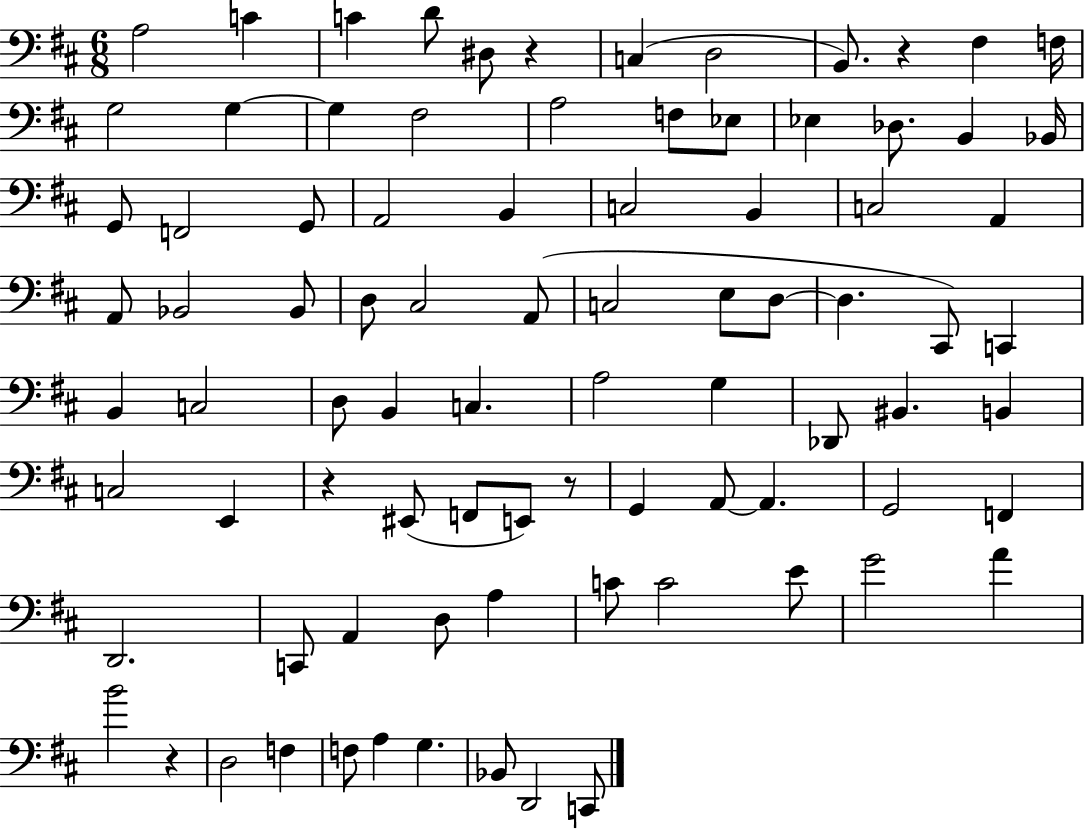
A3/h C4/q C4/q D4/e D#3/e R/q C3/q D3/h B2/e. R/q F#3/q F3/s G3/h G3/q G3/q F#3/h A3/h F3/e Eb3/e Eb3/q Db3/e. B2/q Bb2/s G2/e F2/h G2/e A2/h B2/q C3/h B2/q C3/h A2/q A2/e Bb2/h Bb2/e D3/e C#3/h A2/e C3/h E3/e D3/e D3/q. C#2/e C2/q B2/q C3/h D3/e B2/q C3/q. A3/h G3/q Db2/e B#2/q. B2/q C3/h E2/q R/q E#2/e F2/e E2/e R/e G2/q A2/e A2/q. G2/h F2/q D2/h. C2/e A2/q D3/e A3/q C4/e C4/h E4/e G4/h A4/q B4/h R/q D3/h F3/q F3/e A3/q G3/q. Bb2/e D2/h C2/e